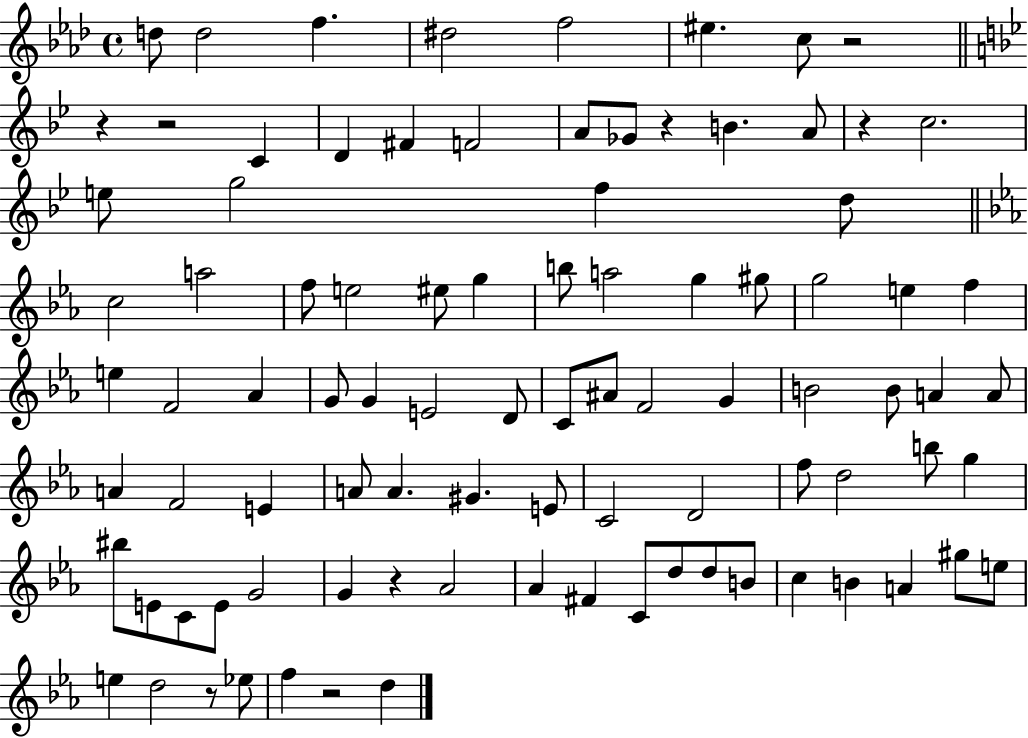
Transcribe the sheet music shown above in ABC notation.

X:1
T:
M:C
L:1/8
K:Ab
=d =d4 f3 | ^d4 f4 | ^e3 c z4 ||
K:Gm
z2 z4 C2 | D2 ^F2 =F4 | A _G z2 =B3 A | z2 c6 |
=e g4 f2 d ||
K:Eb
c4 =a4 | f =e4 ^e g2 | =b =a4 g2 ^g | g4 =e2 f2 |
=e2 F4 A2 | G G2 =E4 D | C ^A F4 G2 | =B4 =B =A2 =A |
=A2 F4 =E2 | =A =A3 ^G3 =E | C4 D4 | f d4 =b g2 |
^b =E C =E G4 | G2 z2 A4 | A2 ^F2 C d d =B | c2 =B2 =A2 ^g =e |
=e2 d4 z _e | f2 z4 d2 |]